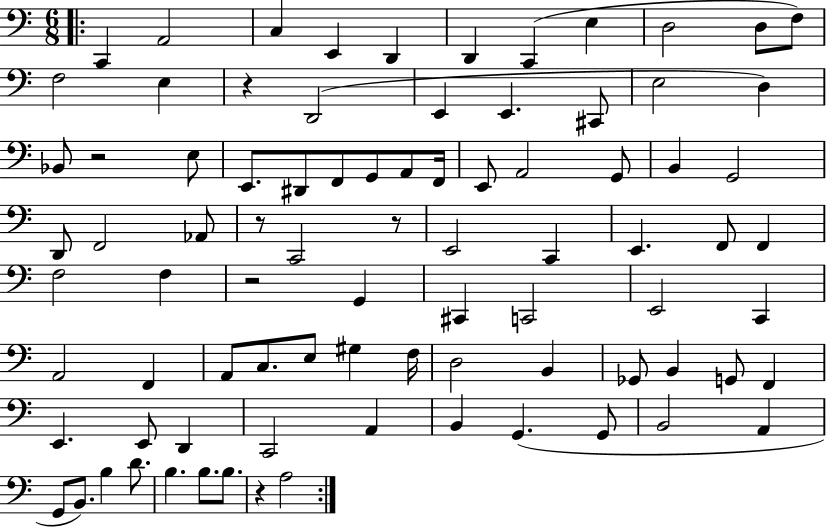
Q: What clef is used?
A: bass